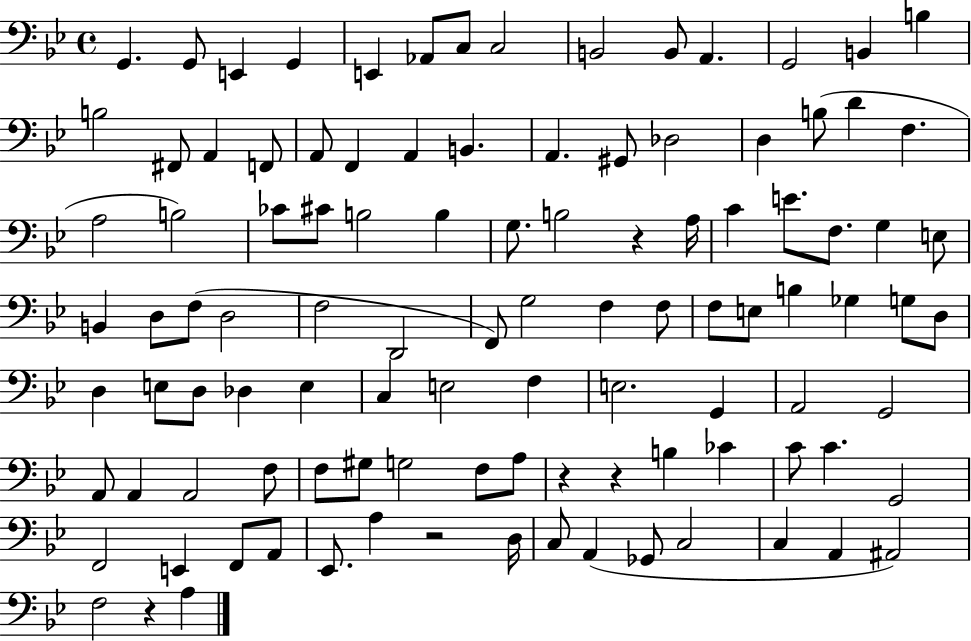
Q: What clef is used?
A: bass